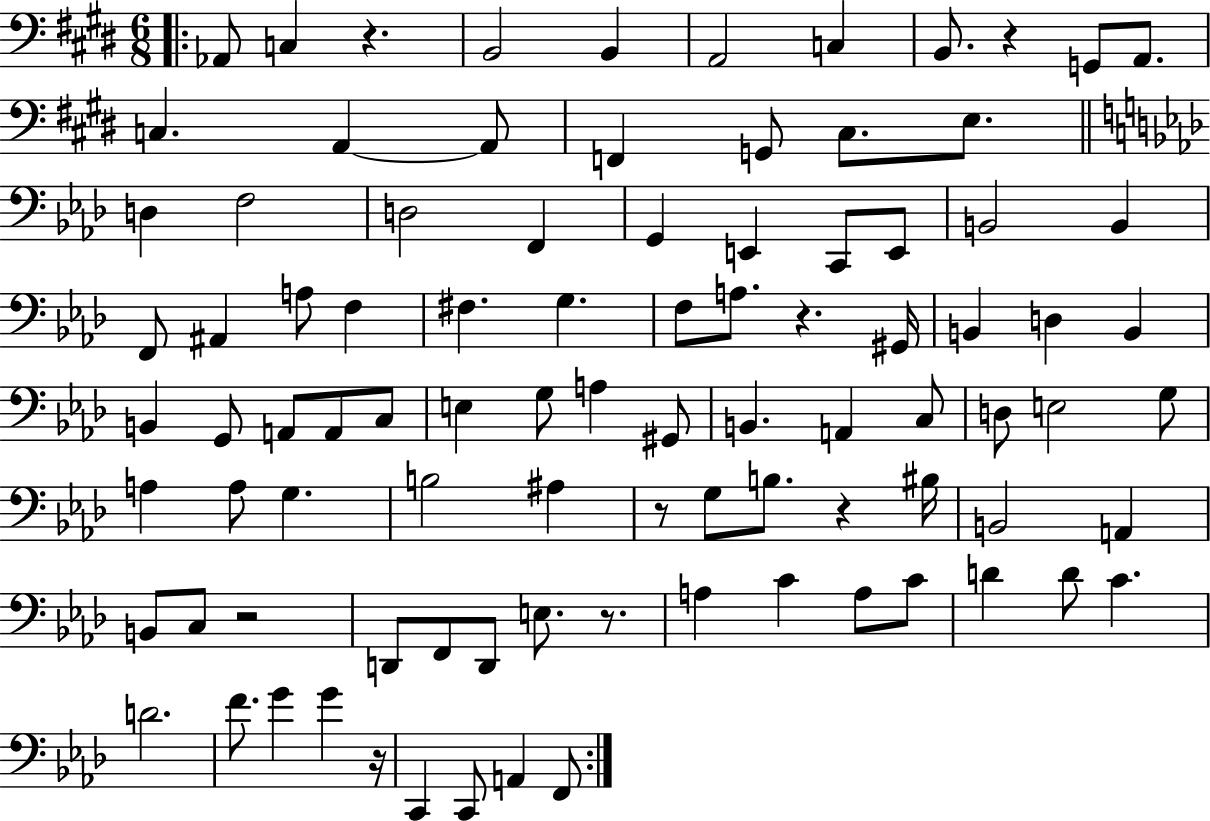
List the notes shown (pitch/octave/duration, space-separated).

Ab2/e C3/q R/q. B2/h B2/q A2/h C3/q B2/e. R/q G2/e A2/e. C3/q. A2/q A2/e F2/q G2/e C#3/e. E3/e. D3/q F3/h D3/h F2/q G2/q E2/q C2/e E2/e B2/h B2/q F2/e A#2/q A3/e F3/q F#3/q. G3/q. F3/e A3/e. R/q. G#2/s B2/q D3/q B2/q B2/q G2/e A2/e A2/e C3/e E3/q G3/e A3/q G#2/e B2/q. A2/q C3/e D3/e E3/h G3/e A3/q A3/e G3/q. B3/h A#3/q R/e G3/e B3/e. R/q B#3/s B2/h A2/q B2/e C3/e R/h D2/e F2/e D2/e E3/e. R/e. A3/q C4/q A3/e C4/e D4/q D4/e C4/q. D4/h. F4/e. G4/q G4/q R/s C2/q C2/e A2/q F2/e